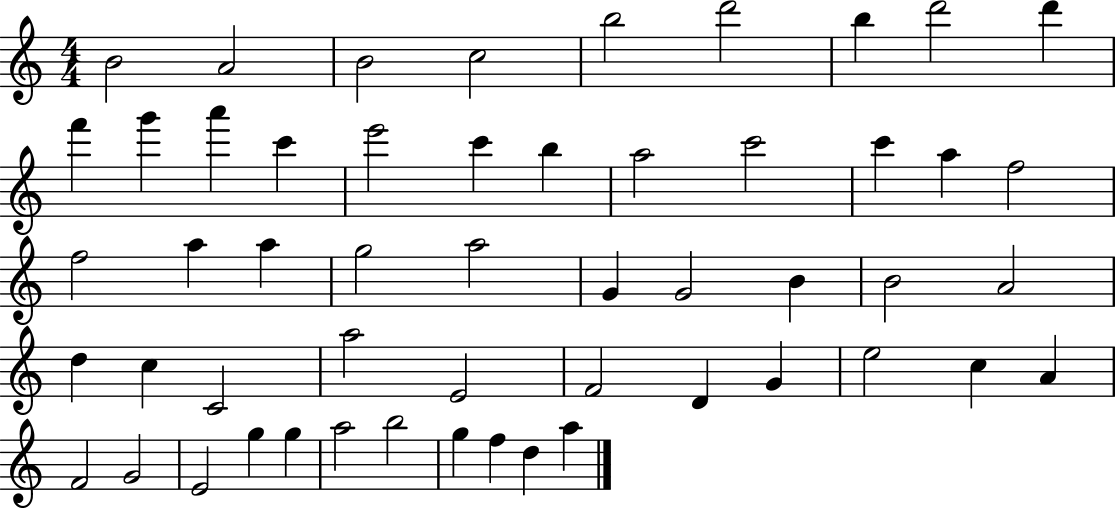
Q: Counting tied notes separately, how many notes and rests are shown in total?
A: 53